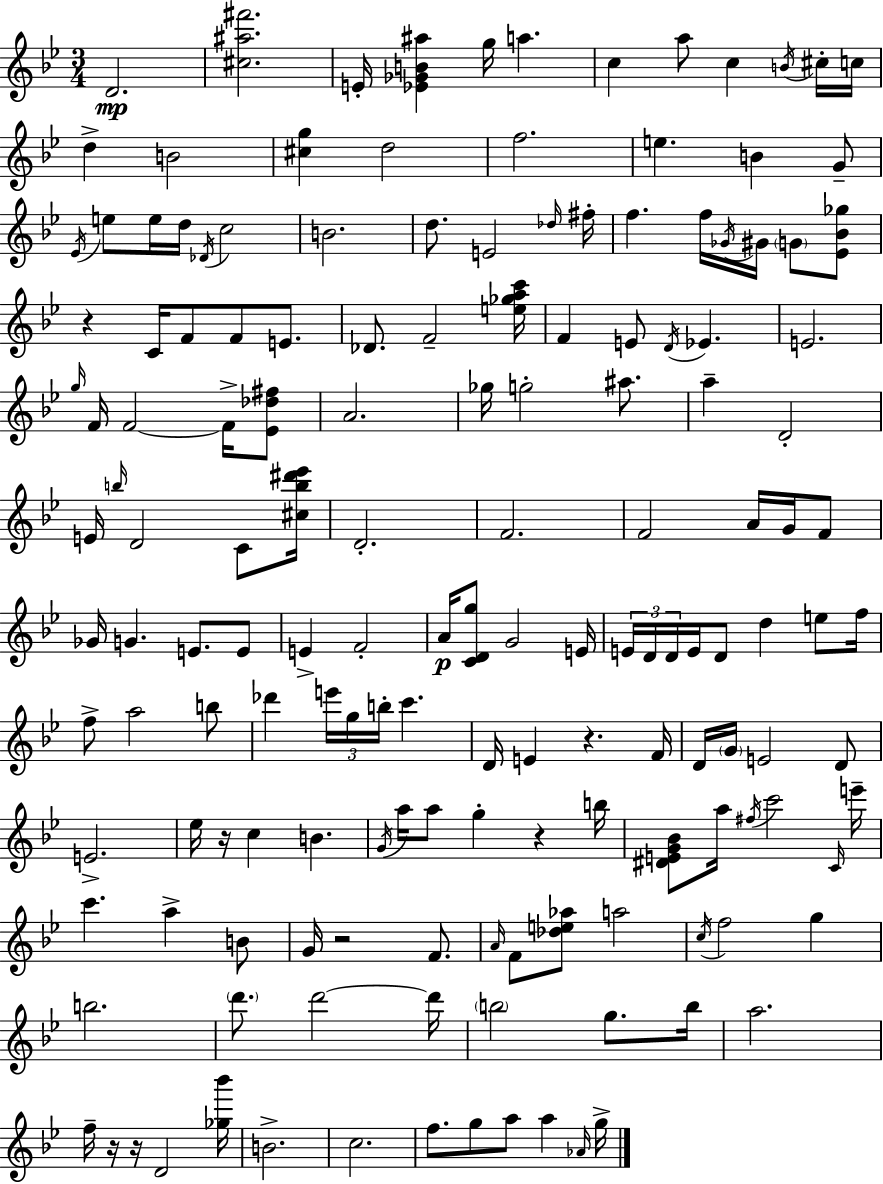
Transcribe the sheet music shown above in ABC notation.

X:1
T:
M:3/4
L:1/8
K:Bb
!mp!D6 | [^c^a^f']6 | .=E/2 [_E_G=B^a]2 =g/2 =a3 | c2 a c2 {/=B/2} .^c/2 =c/2 |
!accent!d2 =B4 | [^cg]2 d4 | f6 | =e3 =B2 !tenuto!G |
{/E/2} =e =e/2 d/2 {/_D/2} c4 | =B6 | d3/2 =E4 {_d/2} .^f/2 | f3 f/2 {/_G/2} ^G/2 =G [EB_g] |
z2 C/2 F F =E3/2 | _D3/2 !tenuto!F4 [=e_gac']/2 | F2 =E {/D/2} _E3 | =E6 |
{g/2} F/2 F4- !accent!F/2 [E_d^f] | A6 | _g/2 .=g4 ^a3/2 | !tenuto!a2 .D4 |
=E/2 {=b/2} D4 C [^c=b^d'_e']/2 | .D6 | F6 | F4 A/2 G/2 F |
_G/2 =G3 =E3/2 =E | !accent!=E2 .F4 | !p!A/2 [CDg] G4 =E/2 | (3=E/2 D/2 D/2 =E/2 D d2 =e f/2 |
!accent!f a4 =b | _d'2 (3=e'/2 g/2 .=b/2 c'3 | D/2 =E2 z3 F/2 | D/2 G/2 =E4 D |
!accent!=E6 | e/2 z/2 c2 =B3 | {/G/2} a/2 a .g2 z2 =b/2 | [^D=EGB] a/2 {/^f/2} c'4 {C/2} !tenuto!=e'/2 |
c'3 !accent!a2 =B | G/2 z4 F3/2 | {A/2} F [_d=e_a] =a4 | {/c/2} f4 g2 |
=b6 | d'3/2 d'4- d'/2 | =b4 g3/2 =b/2 | a6 |
!tenuto!f/2 z/2 z/2 D4 [_gb']/2 | !accent!=B6 | c6 | f3/2 g a a2 {_A/2} !accent!g/2 |]